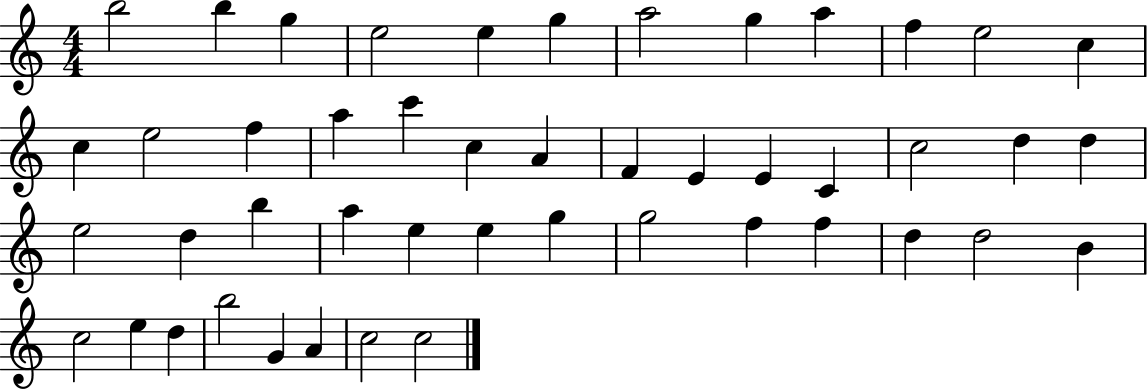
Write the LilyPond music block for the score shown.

{
  \clef treble
  \numericTimeSignature
  \time 4/4
  \key c \major
  b''2 b''4 g''4 | e''2 e''4 g''4 | a''2 g''4 a''4 | f''4 e''2 c''4 | \break c''4 e''2 f''4 | a''4 c'''4 c''4 a'4 | f'4 e'4 e'4 c'4 | c''2 d''4 d''4 | \break e''2 d''4 b''4 | a''4 e''4 e''4 g''4 | g''2 f''4 f''4 | d''4 d''2 b'4 | \break c''2 e''4 d''4 | b''2 g'4 a'4 | c''2 c''2 | \bar "|."
}